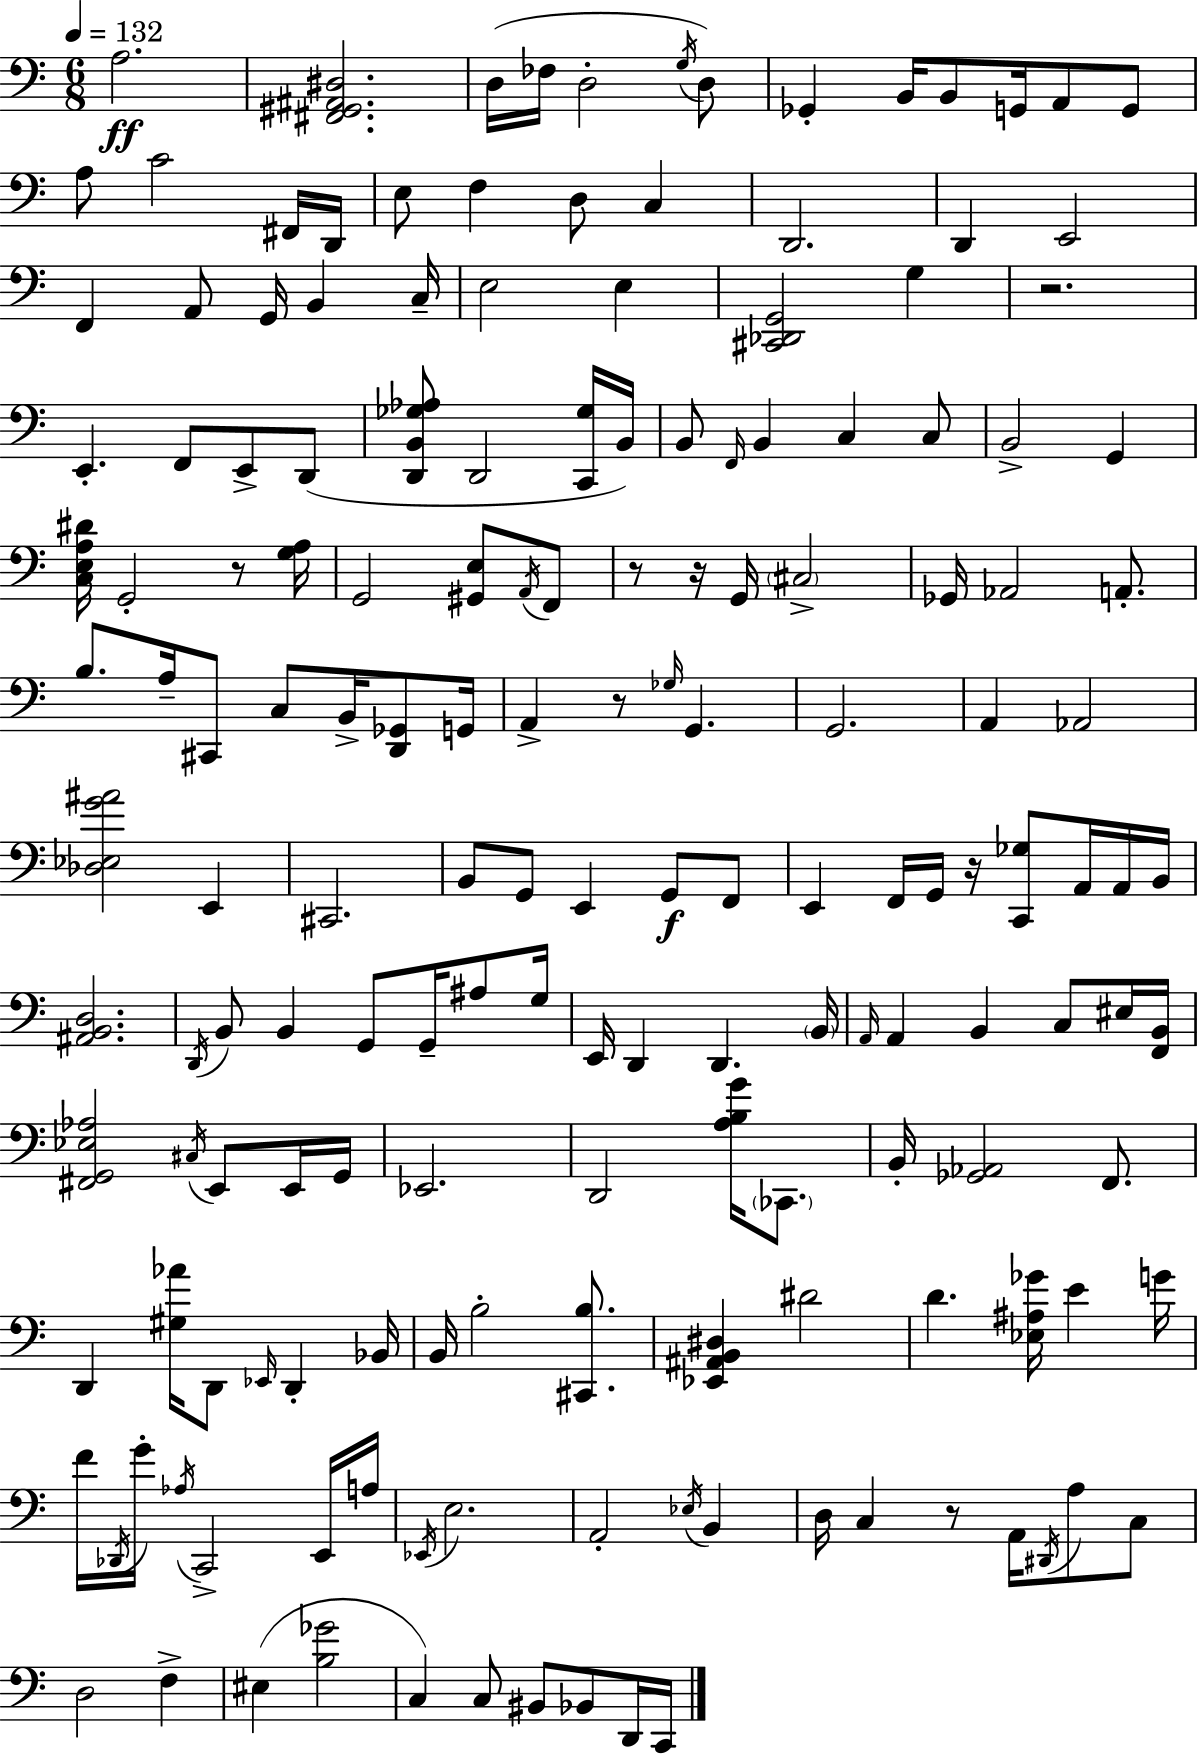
{
  \clef bass
  \numericTimeSignature
  \time 6/8
  \key c \major
  \tempo 4 = 132
  a2.\ff | <fis, gis, ais, dis>2. | d16( fes16 d2-. \acciaccatura { g16 } d8) | ges,4-. b,16 b,8 g,16 a,8 g,8 | \break a8 c'2 fis,16 d,16 | e8 f4 d8 c4 | d,2. | d,4 e,2 | \break f,4 a,8 g,16 b,4 c16-- | e2 e4 | <cis, des, g,>2 g4 | r2. | \break e,4.-. f,8 e,8-> d,8( | <d, b, ges aes>8 d,2 <c, ges>16 b,16) | b,8 \grace { f,16 } b,4 c4 c8 | b,2-> g,4 | \break <c e a dis'>16 g,2-. r8 <g a>16 | g,2 <gis, e>8 \acciaccatura { a,16 } f,8 | r8 r16 g,16 \parenthesize cis2-> | ges,16 aes,2 a,8.-. | \break b8. a16-- cis,8 c8 b,16-> <d, ges,>8 g,16 | a,4-> r8 \grace { ges16 } g,4. | g,2. | a,4 aes,2 | \break <des ees g' ais'>2 e,4 | cis,2. | b,8 g,8 e,4 g,8\f f,8 | e,4 f,16 g,16 r16 <c, ges>8 a,16 a,16 b,16 | \break <ais, b, d>2. | \acciaccatura { d,16 } b,8 b,4 g,8 g,16-- ais8 g16 | e,16 d,4 d,4. \parenthesize b,16 | \grace { a,16 } a,4 b,4 c8 eis16 <f, b,>16 | \break <fis, g, ees aes>2 \acciaccatura { cis16 } e,8 e,16 g,16 | ees,2. | d,2 <a b g'>16 \parenthesize ces,8. | b,16-. <ges, aes,>2 f,8. | \break d,4 <gis aes'>16 d,8 \grace { ees,16 } d,4-. bes,16 | b,16 b2-. <cis, b>8. | <ees, ais, b, dis>4 dis'2 | d'4. <ees ais ges'>16 e'4 g'16 | \break f'16 \acciaccatura { des,16 } g'16-. \acciaccatura { aes16 } c,2-> e,16 a16 | \acciaccatura { ees,16 } e2. | a,2-. \acciaccatura { ees16 } b,4 | d16 c4 r8 a,16 \acciaccatura { dis,16 } a8 c8 | \break d2 f4-> | eis4( <b ges'>2 | c4) c8 bis,8 bes,8 d,16 c,16 | \bar "|."
}